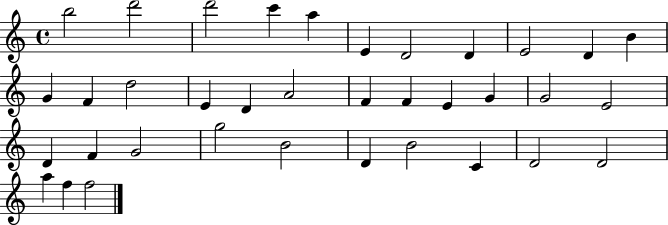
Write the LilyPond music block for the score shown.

{
  \clef treble
  \time 4/4
  \defaultTimeSignature
  \key c \major
  b''2 d'''2 | d'''2 c'''4 a''4 | e'4 d'2 d'4 | e'2 d'4 b'4 | \break g'4 f'4 d''2 | e'4 d'4 a'2 | f'4 f'4 e'4 g'4 | g'2 e'2 | \break d'4 f'4 g'2 | g''2 b'2 | d'4 b'2 c'4 | d'2 d'2 | \break a''4 f''4 f''2 | \bar "|."
}